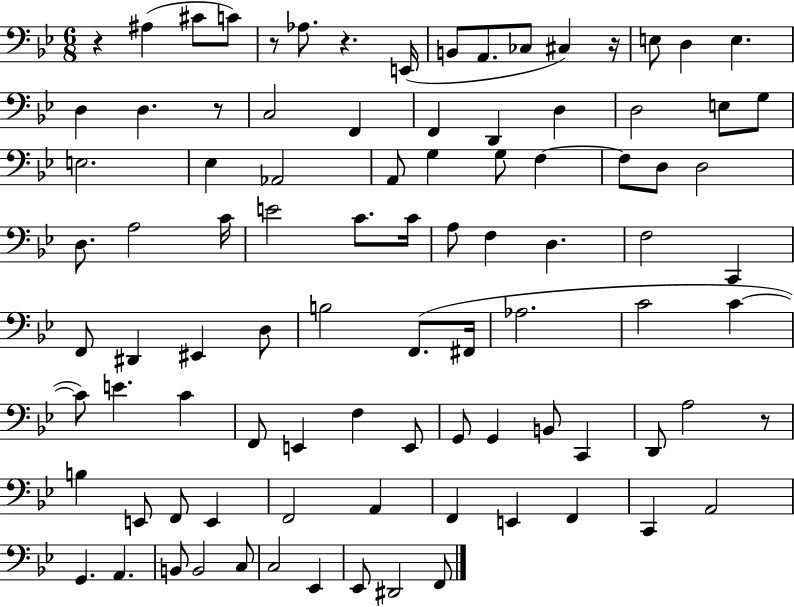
{
  \clef bass
  \numericTimeSignature
  \time 6/8
  \key bes \major
  r4 ais4( cis'8 c'8) | r8 aes8. r4. e,16( | b,8 a,8. ces8 cis4) r16 | e8 d4 e4. | \break d4 d4. r8 | c2 f,4 | f,4 d,4 d4 | d2 e8 g8 | \break e2. | ees4 aes,2 | a,8 g4 g8 f4~ | f8 d8 d2 | \break d8. a2 c'16 | e'2 c'8. c'16 | a8 f4 d4. | f2 c,4 | \break f,8 dis,4 eis,4 d8 | b2 f,8.( fis,16 | aes2. | c'2 c'4~ | \break c'8) e'4. c'4 | f,8 e,4 f4 e,8 | g,8 g,4 b,8 c,4 | d,8 a2 r8 | \break b4 e,8 f,8 e,4 | f,2 a,4 | f,4 e,4 f,4 | c,4 a,2 | \break g,4. a,4. | b,8 b,2 c8 | c2 ees,4 | ees,8 dis,2 f,8 | \break \bar "|."
}